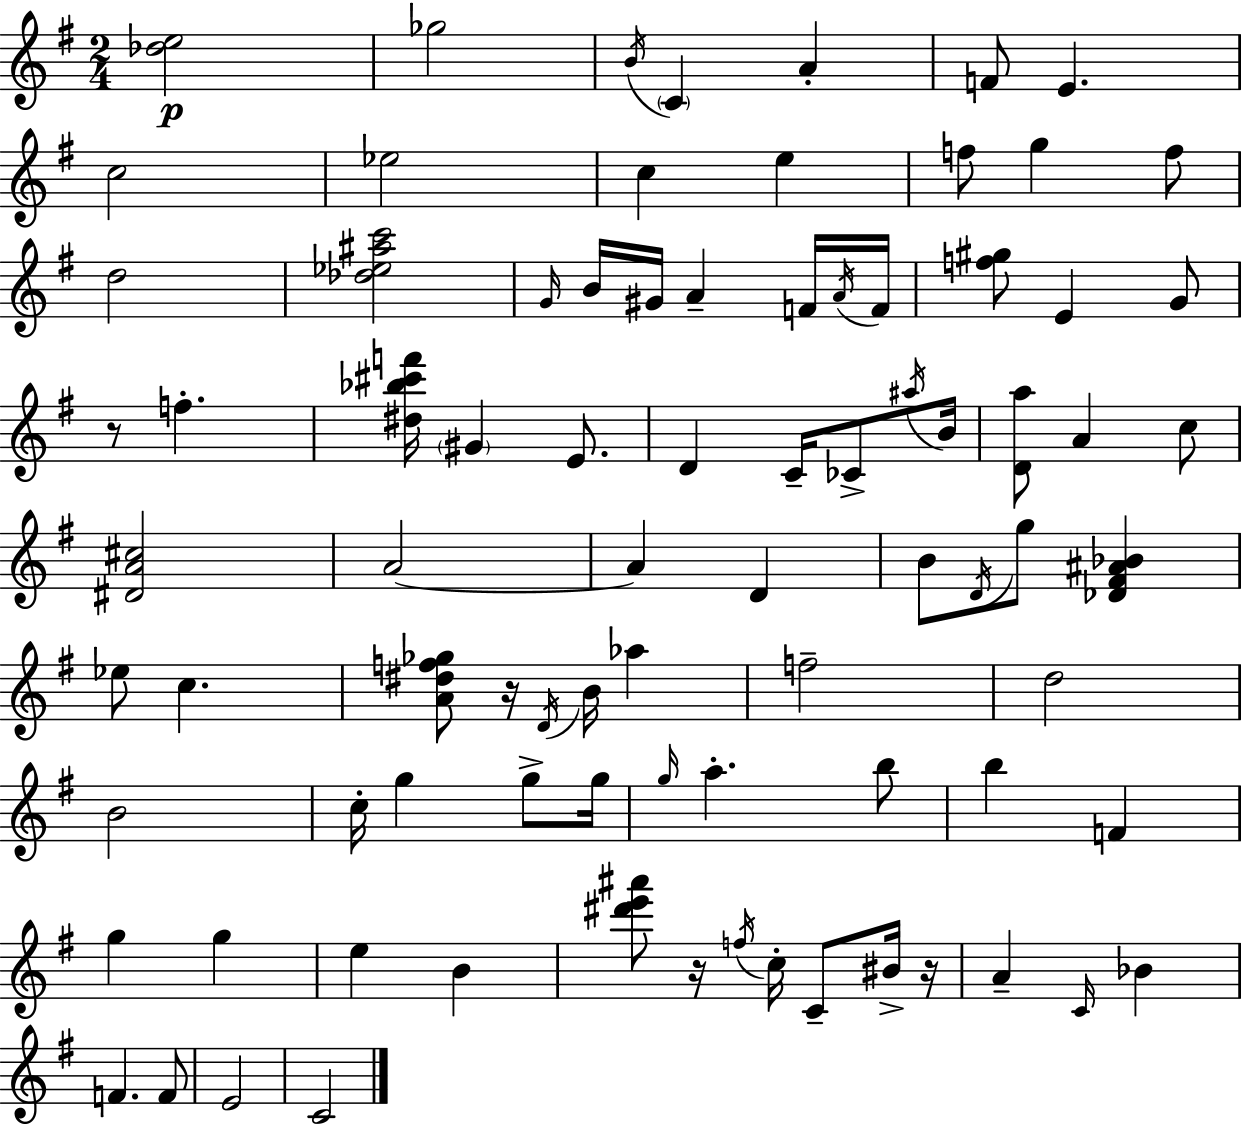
X:1
T:
M:2/4
L:1/8
K:Em
!p![_de]4 | _g4 | {/B/2} C2 .A2 | =F E3 |
c4 | _e4 | c2 e2 | =f g2 =f |
d4 | [_d_e^ac']4 | {G/2} B/2 ^G/2 !tenuto!A2 =F/2 {/A/2} =F/2 | [=f^g] E2 =G |
z .=f3 | [^d_b^c'=f']/2 ^G2 E3/2 | D2 !tenuto!C/2 !accent!_C {/^a/2} B/2 | [Da] A2 c |
[^DA^c]4 | A4- | A2 D2 | B {/D/2} g [_DF^A_B]2 |
_e c3 | [A^d=f_g] z/2 {/=D/2} B/2 _a2 | !tenuto!=f4 | d4 |
B4 | .c/2 g2 !accent!g g/2 | {g/2} .a3 b | b2 =F2 |
g2 g2 | e2 B2 | [^d'e'^a'] z/2 {/=f/2} .c/2 !tenuto!C !accent!^B/2 z/2 | !tenuto!A2 {C/2} _B2 |
=F3 =F | E4 | C4 |]